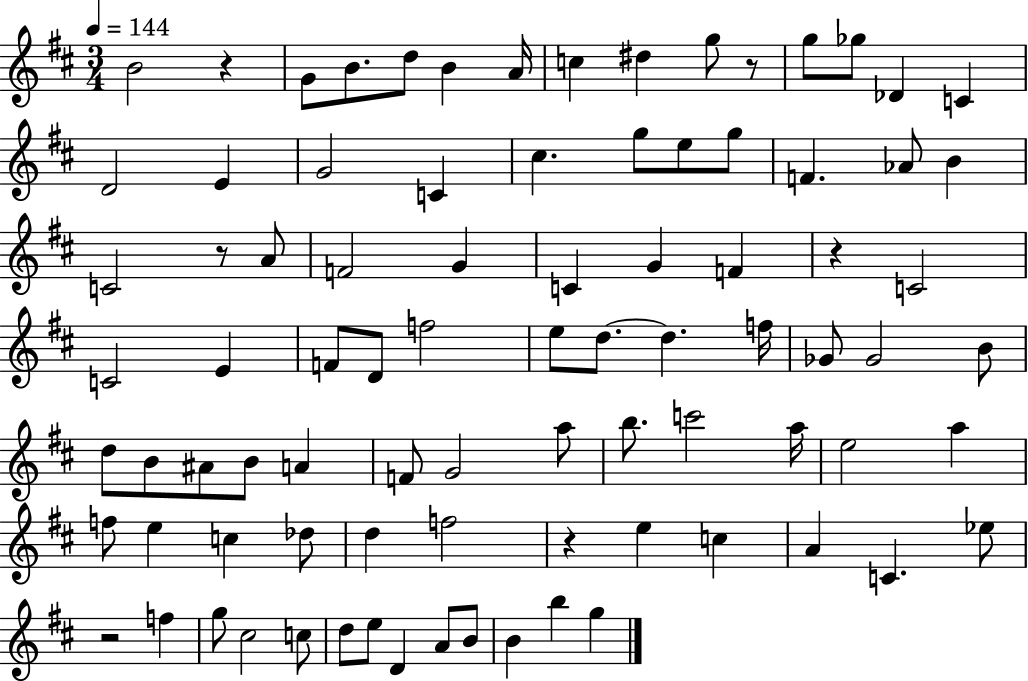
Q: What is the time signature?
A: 3/4